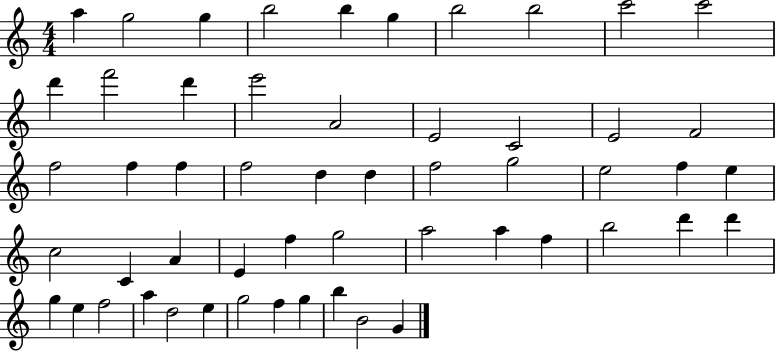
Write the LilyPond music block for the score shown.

{
  \clef treble
  \numericTimeSignature
  \time 4/4
  \key c \major
  a''4 g''2 g''4 | b''2 b''4 g''4 | b''2 b''2 | c'''2 c'''2 | \break d'''4 f'''2 d'''4 | e'''2 a'2 | e'2 c'2 | e'2 f'2 | \break f''2 f''4 f''4 | f''2 d''4 d''4 | f''2 g''2 | e''2 f''4 e''4 | \break c''2 c'4 a'4 | e'4 f''4 g''2 | a''2 a''4 f''4 | b''2 d'''4 d'''4 | \break g''4 e''4 f''2 | a''4 d''2 e''4 | g''2 f''4 g''4 | b''4 b'2 g'4 | \break \bar "|."
}